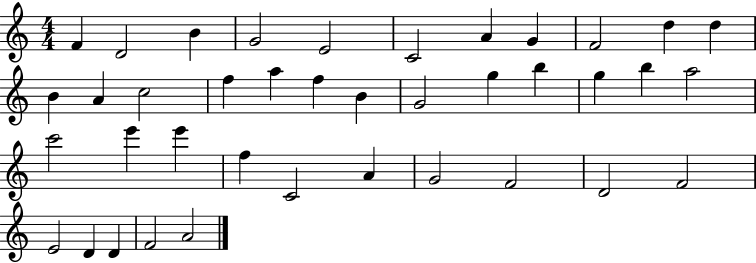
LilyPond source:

{
  \clef treble
  \numericTimeSignature
  \time 4/4
  \key c \major
  f'4 d'2 b'4 | g'2 e'2 | c'2 a'4 g'4 | f'2 d''4 d''4 | \break b'4 a'4 c''2 | f''4 a''4 f''4 b'4 | g'2 g''4 b''4 | g''4 b''4 a''2 | \break c'''2 e'''4 e'''4 | f''4 c'2 a'4 | g'2 f'2 | d'2 f'2 | \break e'2 d'4 d'4 | f'2 a'2 | \bar "|."
}